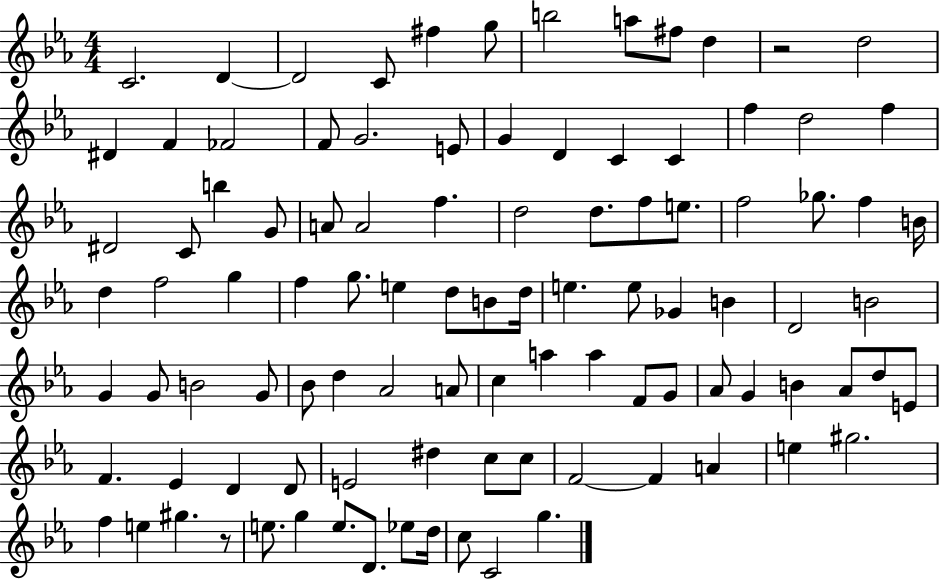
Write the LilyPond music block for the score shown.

{
  \clef treble
  \numericTimeSignature
  \time 4/4
  \key ees \major
  c'2. d'4~ | d'2 c'8 fis''4 g''8 | b''2 a''8 fis''8 d''4 | r2 d''2 | \break dis'4 f'4 fes'2 | f'8 g'2. e'8 | g'4 d'4 c'4 c'4 | f''4 d''2 f''4 | \break dis'2 c'8 b''4 g'8 | a'8 a'2 f''4. | d''2 d''8. f''8 e''8. | f''2 ges''8. f''4 b'16 | \break d''4 f''2 g''4 | f''4 g''8. e''4 d''8 b'8 d''16 | e''4. e''8 ges'4 b'4 | d'2 b'2 | \break g'4 g'8 b'2 g'8 | bes'8 d''4 aes'2 a'8 | c''4 a''4 a''4 f'8 g'8 | aes'8 g'4 b'4 aes'8 d''8 e'8 | \break f'4. ees'4 d'4 d'8 | e'2 dis''4 c''8 c''8 | f'2~ f'4 a'4 | e''4 gis''2. | \break f''4 e''4 gis''4. r8 | e''8. g''4 e''8. d'8. ees''8 d''16 | c''8 c'2 g''4. | \bar "|."
}